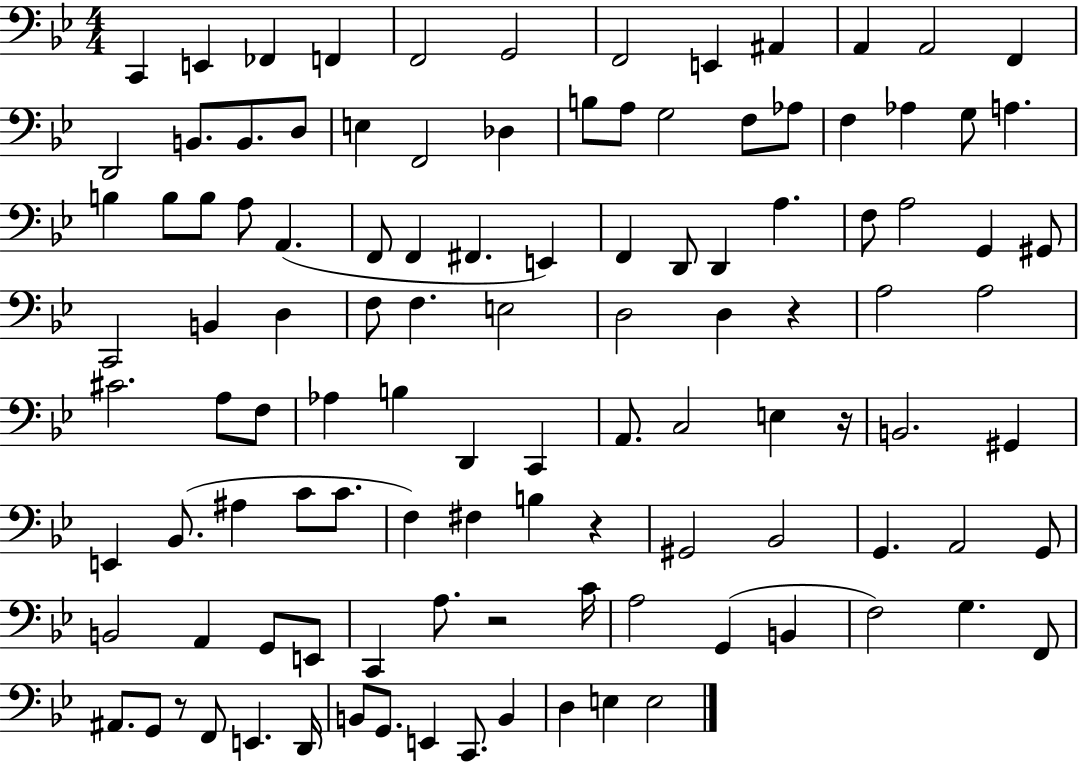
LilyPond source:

{
  \clef bass
  \numericTimeSignature
  \time 4/4
  \key bes \major
  c,4 e,4 fes,4 f,4 | f,2 g,2 | f,2 e,4 ais,4 | a,4 a,2 f,4 | \break d,2 b,8. b,8. d8 | e4 f,2 des4 | b8 a8 g2 f8 aes8 | f4 aes4 g8 a4. | \break b4 b8 b8 a8 a,4.( | f,8 f,4 fis,4. e,4) | f,4 d,8 d,4 a4. | f8 a2 g,4 gis,8 | \break c,2 b,4 d4 | f8 f4. e2 | d2 d4 r4 | a2 a2 | \break cis'2. a8 f8 | aes4 b4 d,4 c,4 | a,8. c2 e4 r16 | b,2. gis,4 | \break e,4 bes,8.( ais4 c'8 c'8. | f4) fis4 b4 r4 | gis,2 bes,2 | g,4. a,2 g,8 | \break b,2 a,4 g,8 e,8 | c,4 a8. r2 c'16 | a2 g,4( b,4 | f2) g4. f,8 | \break ais,8. g,8 r8 f,8 e,4. d,16 | b,8 g,8. e,4 c,8. b,4 | d4 e4 e2 | \bar "|."
}